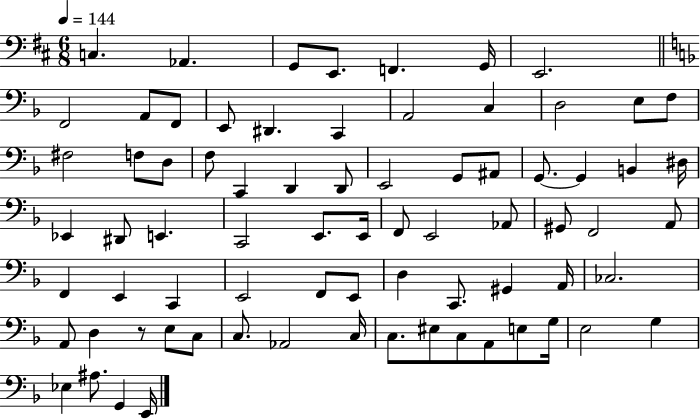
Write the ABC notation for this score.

X:1
T:
M:6/8
L:1/8
Q:1/4=144
K:D clef=bass
=C,3 _A,,3 | G,, E,,3/2 =F,,3 G,,/2 | E,,6 ||
K:Dm clef=bass
F,,4 A,, F,, | E,, ^D,,3 C,,2 | A,,4 C,2 | D,4 E, F, |
^F,4 =F, D, | F, C,,2 D,,2 D,, | E,,4 G,, ^A,, | G,,3/2- G,,2 =B,,2 ^D,/2 |
_E,,2 ^D,, =E,,3 | C,,4 E,,3/2 E,,/2 | F,, E,,4 _A,, | ^G,, F,,4 A,, |
F,,2 E,,2 C,,2 | E,,4 F,, E,, | D,2 C,,3/2 ^G,,2 A,,/2 | _C,6 |
A,, D,2 z E, C, | C,3/2 _A,,4 C,/2 | C,3/2 ^E, C, A,, =E, G,/2 | E,4 G,2 |
_E,2 ^A,3/2 G,,2 =E,,/2 |]